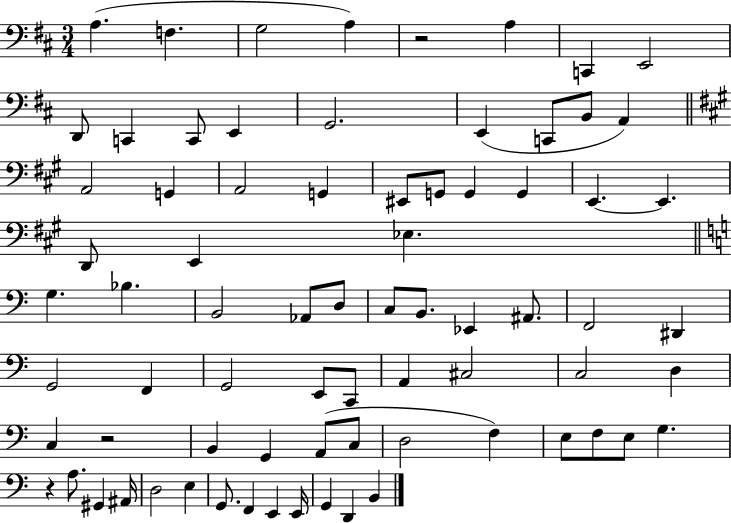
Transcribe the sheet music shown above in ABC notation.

X:1
T:
M:3/4
L:1/8
K:D clef=bass
(A,3 =F,3 | G,4 A,2) | z4 A,2 | =C,,2 E,,4 |
D,, =C,,2 =C,, E,,2 | G,,6 | (E,,2 =C,, B,, A,,2) ||
K:A clef=bass
A,,4 =G,,2 | A,,4 =G,,2 | ^E,, =G,, =G,,2 =G,,2 | E,,3- E,,3 |
D,, E,,2 _E,3 ||
K:C clef=bass
G,3 _B,3 | B,,4 _A,, D, | C, B,,3/2 _E,,2 ^A,,3/2 | F,,4 ^D,,2 |
G,,4 F,,2 | G,,4 E,, C,, | A,,2 ^C,4 | C,4 D,2 |
C,2 z4 | B,,2 G,,2 (A,, C, | D,4 F,2) | E, F, E, G,3 |
z2 A,3/2 ^G,,2 ^A,,/2 | D,4 E,2 | G,,3/2 F,,2 E,,2 E,,/2 | G,,2 D,,2 B,,2 |]